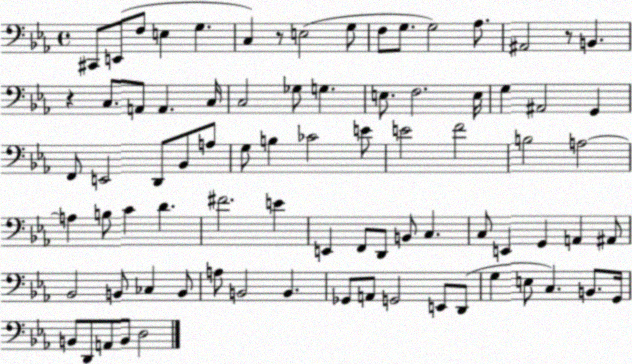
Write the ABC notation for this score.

X:1
T:
M:C
L:1/8
K:Eb clef=bass
^C,, (=E,, F, =E,2 G,3 | C,2) z (=E,4 G, | F, G,3/2 G,4) A,3/2 | ^A,,4 z =B,,3 |
z2 C,3/2 =A,, =A,,3 C,/2 | C,4 _G, =G,3 | =E,3/2 F,6 =E,/2 | G,2 ^A,,4 G,,2 |
F,, =E,,4 D,, B,, =A, | G, =B,2 _C4 =E | =E4 F4 | =B,4 =A,4- |
=A,2 =B, C2 D3 | ^F6 =E2 | =E,,2 F,, D,, =B,, C,3 | C, =E,,2 G,,2 =A,,2 ^A,, |
B,,4 =B,, _C,2 =B,, | =A, =B,,4 =B,,3 | _G,, =A,, =G,,4 =E,, (D,, | G,2 =E, C,3) =B,,3/2 G,,/2 |
=B,, D,, =A,, =B,, D,4 |]